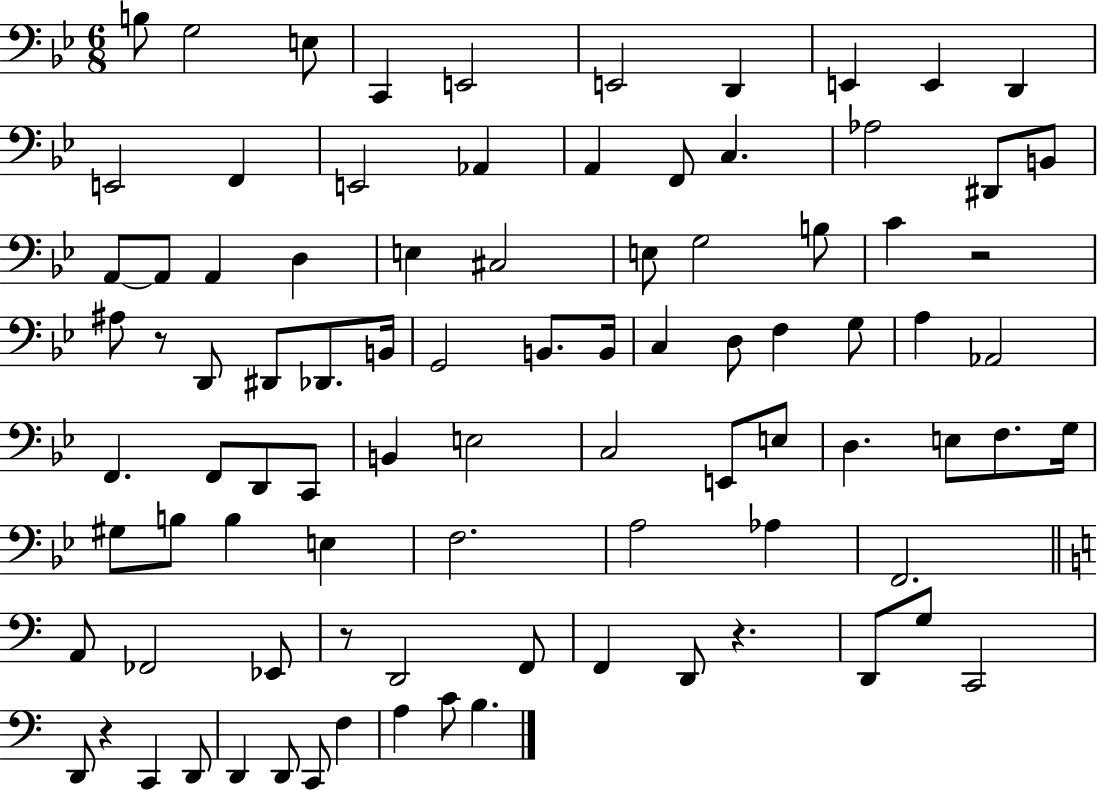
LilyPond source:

{
  \clef bass
  \numericTimeSignature
  \time 6/8
  \key bes \major
  b8 g2 e8 | c,4 e,2 | e,2 d,4 | e,4 e,4 d,4 | \break e,2 f,4 | e,2 aes,4 | a,4 f,8 c4. | aes2 dis,8 b,8 | \break a,8~ a,8 a,4 d4 | e4 cis2 | e8 g2 b8 | c'4 r2 | \break ais8 r8 d,8 dis,8 des,8. b,16 | g,2 b,8. b,16 | c4 d8 f4 g8 | a4 aes,2 | \break f,4. f,8 d,8 c,8 | b,4 e2 | c2 e,8 e8 | d4. e8 f8. g16 | \break gis8 b8 b4 e4 | f2. | a2 aes4 | f,2. | \break \bar "||" \break \key c \major a,8 fes,2 ees,8 | r8 d,2 f,8 | f,4 d,8 r4. | d,8 g8 c,2 | \break d,8 r4 c,4 d,8 | d,4 d,8 c,8 f4 | a4 c'8 b4. | \bar "|."
}